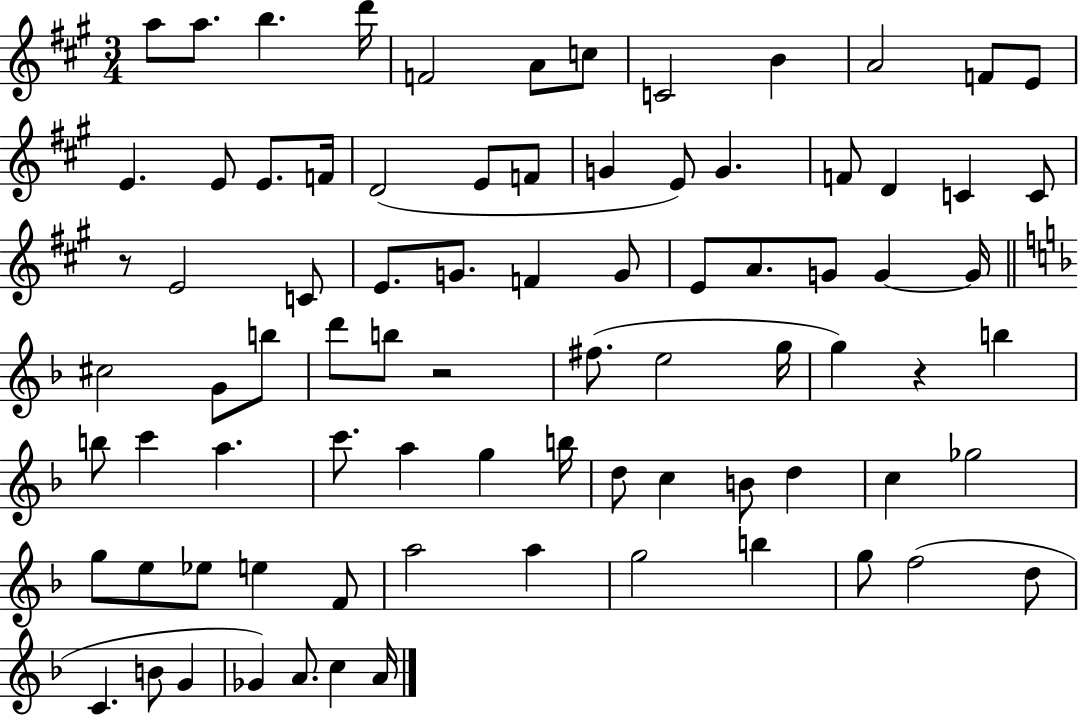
X:1
T:
M:3/4
L:1/8
K:A
a a3/2 b3 d'/2 | =F4 A =c | =C4 B2 | A4 =F E |
E3 E E3/2 =F/2 | (D4 E =F | =G2 E) =G3 | =F D2 =C2 =C |
z E4 =C | E3/2 =G3/2 =F2 =G | E A3/2 =G =G2- =G/2 ||
K:Dm
^c4 G =b | d' =b z4 | (^f3/2 e4 g/2 | g2) z2 =b2 |
=b c'2 a3 | c'3/2 a2 g2 =b/2 | d c2 =B d2 | c2 _g4 |
g e _e =e2 F | a4 a2 | g4 =b2 | g (f4 d |
C3 =B G2 | _G2) A3/2 c2 A/2 |]